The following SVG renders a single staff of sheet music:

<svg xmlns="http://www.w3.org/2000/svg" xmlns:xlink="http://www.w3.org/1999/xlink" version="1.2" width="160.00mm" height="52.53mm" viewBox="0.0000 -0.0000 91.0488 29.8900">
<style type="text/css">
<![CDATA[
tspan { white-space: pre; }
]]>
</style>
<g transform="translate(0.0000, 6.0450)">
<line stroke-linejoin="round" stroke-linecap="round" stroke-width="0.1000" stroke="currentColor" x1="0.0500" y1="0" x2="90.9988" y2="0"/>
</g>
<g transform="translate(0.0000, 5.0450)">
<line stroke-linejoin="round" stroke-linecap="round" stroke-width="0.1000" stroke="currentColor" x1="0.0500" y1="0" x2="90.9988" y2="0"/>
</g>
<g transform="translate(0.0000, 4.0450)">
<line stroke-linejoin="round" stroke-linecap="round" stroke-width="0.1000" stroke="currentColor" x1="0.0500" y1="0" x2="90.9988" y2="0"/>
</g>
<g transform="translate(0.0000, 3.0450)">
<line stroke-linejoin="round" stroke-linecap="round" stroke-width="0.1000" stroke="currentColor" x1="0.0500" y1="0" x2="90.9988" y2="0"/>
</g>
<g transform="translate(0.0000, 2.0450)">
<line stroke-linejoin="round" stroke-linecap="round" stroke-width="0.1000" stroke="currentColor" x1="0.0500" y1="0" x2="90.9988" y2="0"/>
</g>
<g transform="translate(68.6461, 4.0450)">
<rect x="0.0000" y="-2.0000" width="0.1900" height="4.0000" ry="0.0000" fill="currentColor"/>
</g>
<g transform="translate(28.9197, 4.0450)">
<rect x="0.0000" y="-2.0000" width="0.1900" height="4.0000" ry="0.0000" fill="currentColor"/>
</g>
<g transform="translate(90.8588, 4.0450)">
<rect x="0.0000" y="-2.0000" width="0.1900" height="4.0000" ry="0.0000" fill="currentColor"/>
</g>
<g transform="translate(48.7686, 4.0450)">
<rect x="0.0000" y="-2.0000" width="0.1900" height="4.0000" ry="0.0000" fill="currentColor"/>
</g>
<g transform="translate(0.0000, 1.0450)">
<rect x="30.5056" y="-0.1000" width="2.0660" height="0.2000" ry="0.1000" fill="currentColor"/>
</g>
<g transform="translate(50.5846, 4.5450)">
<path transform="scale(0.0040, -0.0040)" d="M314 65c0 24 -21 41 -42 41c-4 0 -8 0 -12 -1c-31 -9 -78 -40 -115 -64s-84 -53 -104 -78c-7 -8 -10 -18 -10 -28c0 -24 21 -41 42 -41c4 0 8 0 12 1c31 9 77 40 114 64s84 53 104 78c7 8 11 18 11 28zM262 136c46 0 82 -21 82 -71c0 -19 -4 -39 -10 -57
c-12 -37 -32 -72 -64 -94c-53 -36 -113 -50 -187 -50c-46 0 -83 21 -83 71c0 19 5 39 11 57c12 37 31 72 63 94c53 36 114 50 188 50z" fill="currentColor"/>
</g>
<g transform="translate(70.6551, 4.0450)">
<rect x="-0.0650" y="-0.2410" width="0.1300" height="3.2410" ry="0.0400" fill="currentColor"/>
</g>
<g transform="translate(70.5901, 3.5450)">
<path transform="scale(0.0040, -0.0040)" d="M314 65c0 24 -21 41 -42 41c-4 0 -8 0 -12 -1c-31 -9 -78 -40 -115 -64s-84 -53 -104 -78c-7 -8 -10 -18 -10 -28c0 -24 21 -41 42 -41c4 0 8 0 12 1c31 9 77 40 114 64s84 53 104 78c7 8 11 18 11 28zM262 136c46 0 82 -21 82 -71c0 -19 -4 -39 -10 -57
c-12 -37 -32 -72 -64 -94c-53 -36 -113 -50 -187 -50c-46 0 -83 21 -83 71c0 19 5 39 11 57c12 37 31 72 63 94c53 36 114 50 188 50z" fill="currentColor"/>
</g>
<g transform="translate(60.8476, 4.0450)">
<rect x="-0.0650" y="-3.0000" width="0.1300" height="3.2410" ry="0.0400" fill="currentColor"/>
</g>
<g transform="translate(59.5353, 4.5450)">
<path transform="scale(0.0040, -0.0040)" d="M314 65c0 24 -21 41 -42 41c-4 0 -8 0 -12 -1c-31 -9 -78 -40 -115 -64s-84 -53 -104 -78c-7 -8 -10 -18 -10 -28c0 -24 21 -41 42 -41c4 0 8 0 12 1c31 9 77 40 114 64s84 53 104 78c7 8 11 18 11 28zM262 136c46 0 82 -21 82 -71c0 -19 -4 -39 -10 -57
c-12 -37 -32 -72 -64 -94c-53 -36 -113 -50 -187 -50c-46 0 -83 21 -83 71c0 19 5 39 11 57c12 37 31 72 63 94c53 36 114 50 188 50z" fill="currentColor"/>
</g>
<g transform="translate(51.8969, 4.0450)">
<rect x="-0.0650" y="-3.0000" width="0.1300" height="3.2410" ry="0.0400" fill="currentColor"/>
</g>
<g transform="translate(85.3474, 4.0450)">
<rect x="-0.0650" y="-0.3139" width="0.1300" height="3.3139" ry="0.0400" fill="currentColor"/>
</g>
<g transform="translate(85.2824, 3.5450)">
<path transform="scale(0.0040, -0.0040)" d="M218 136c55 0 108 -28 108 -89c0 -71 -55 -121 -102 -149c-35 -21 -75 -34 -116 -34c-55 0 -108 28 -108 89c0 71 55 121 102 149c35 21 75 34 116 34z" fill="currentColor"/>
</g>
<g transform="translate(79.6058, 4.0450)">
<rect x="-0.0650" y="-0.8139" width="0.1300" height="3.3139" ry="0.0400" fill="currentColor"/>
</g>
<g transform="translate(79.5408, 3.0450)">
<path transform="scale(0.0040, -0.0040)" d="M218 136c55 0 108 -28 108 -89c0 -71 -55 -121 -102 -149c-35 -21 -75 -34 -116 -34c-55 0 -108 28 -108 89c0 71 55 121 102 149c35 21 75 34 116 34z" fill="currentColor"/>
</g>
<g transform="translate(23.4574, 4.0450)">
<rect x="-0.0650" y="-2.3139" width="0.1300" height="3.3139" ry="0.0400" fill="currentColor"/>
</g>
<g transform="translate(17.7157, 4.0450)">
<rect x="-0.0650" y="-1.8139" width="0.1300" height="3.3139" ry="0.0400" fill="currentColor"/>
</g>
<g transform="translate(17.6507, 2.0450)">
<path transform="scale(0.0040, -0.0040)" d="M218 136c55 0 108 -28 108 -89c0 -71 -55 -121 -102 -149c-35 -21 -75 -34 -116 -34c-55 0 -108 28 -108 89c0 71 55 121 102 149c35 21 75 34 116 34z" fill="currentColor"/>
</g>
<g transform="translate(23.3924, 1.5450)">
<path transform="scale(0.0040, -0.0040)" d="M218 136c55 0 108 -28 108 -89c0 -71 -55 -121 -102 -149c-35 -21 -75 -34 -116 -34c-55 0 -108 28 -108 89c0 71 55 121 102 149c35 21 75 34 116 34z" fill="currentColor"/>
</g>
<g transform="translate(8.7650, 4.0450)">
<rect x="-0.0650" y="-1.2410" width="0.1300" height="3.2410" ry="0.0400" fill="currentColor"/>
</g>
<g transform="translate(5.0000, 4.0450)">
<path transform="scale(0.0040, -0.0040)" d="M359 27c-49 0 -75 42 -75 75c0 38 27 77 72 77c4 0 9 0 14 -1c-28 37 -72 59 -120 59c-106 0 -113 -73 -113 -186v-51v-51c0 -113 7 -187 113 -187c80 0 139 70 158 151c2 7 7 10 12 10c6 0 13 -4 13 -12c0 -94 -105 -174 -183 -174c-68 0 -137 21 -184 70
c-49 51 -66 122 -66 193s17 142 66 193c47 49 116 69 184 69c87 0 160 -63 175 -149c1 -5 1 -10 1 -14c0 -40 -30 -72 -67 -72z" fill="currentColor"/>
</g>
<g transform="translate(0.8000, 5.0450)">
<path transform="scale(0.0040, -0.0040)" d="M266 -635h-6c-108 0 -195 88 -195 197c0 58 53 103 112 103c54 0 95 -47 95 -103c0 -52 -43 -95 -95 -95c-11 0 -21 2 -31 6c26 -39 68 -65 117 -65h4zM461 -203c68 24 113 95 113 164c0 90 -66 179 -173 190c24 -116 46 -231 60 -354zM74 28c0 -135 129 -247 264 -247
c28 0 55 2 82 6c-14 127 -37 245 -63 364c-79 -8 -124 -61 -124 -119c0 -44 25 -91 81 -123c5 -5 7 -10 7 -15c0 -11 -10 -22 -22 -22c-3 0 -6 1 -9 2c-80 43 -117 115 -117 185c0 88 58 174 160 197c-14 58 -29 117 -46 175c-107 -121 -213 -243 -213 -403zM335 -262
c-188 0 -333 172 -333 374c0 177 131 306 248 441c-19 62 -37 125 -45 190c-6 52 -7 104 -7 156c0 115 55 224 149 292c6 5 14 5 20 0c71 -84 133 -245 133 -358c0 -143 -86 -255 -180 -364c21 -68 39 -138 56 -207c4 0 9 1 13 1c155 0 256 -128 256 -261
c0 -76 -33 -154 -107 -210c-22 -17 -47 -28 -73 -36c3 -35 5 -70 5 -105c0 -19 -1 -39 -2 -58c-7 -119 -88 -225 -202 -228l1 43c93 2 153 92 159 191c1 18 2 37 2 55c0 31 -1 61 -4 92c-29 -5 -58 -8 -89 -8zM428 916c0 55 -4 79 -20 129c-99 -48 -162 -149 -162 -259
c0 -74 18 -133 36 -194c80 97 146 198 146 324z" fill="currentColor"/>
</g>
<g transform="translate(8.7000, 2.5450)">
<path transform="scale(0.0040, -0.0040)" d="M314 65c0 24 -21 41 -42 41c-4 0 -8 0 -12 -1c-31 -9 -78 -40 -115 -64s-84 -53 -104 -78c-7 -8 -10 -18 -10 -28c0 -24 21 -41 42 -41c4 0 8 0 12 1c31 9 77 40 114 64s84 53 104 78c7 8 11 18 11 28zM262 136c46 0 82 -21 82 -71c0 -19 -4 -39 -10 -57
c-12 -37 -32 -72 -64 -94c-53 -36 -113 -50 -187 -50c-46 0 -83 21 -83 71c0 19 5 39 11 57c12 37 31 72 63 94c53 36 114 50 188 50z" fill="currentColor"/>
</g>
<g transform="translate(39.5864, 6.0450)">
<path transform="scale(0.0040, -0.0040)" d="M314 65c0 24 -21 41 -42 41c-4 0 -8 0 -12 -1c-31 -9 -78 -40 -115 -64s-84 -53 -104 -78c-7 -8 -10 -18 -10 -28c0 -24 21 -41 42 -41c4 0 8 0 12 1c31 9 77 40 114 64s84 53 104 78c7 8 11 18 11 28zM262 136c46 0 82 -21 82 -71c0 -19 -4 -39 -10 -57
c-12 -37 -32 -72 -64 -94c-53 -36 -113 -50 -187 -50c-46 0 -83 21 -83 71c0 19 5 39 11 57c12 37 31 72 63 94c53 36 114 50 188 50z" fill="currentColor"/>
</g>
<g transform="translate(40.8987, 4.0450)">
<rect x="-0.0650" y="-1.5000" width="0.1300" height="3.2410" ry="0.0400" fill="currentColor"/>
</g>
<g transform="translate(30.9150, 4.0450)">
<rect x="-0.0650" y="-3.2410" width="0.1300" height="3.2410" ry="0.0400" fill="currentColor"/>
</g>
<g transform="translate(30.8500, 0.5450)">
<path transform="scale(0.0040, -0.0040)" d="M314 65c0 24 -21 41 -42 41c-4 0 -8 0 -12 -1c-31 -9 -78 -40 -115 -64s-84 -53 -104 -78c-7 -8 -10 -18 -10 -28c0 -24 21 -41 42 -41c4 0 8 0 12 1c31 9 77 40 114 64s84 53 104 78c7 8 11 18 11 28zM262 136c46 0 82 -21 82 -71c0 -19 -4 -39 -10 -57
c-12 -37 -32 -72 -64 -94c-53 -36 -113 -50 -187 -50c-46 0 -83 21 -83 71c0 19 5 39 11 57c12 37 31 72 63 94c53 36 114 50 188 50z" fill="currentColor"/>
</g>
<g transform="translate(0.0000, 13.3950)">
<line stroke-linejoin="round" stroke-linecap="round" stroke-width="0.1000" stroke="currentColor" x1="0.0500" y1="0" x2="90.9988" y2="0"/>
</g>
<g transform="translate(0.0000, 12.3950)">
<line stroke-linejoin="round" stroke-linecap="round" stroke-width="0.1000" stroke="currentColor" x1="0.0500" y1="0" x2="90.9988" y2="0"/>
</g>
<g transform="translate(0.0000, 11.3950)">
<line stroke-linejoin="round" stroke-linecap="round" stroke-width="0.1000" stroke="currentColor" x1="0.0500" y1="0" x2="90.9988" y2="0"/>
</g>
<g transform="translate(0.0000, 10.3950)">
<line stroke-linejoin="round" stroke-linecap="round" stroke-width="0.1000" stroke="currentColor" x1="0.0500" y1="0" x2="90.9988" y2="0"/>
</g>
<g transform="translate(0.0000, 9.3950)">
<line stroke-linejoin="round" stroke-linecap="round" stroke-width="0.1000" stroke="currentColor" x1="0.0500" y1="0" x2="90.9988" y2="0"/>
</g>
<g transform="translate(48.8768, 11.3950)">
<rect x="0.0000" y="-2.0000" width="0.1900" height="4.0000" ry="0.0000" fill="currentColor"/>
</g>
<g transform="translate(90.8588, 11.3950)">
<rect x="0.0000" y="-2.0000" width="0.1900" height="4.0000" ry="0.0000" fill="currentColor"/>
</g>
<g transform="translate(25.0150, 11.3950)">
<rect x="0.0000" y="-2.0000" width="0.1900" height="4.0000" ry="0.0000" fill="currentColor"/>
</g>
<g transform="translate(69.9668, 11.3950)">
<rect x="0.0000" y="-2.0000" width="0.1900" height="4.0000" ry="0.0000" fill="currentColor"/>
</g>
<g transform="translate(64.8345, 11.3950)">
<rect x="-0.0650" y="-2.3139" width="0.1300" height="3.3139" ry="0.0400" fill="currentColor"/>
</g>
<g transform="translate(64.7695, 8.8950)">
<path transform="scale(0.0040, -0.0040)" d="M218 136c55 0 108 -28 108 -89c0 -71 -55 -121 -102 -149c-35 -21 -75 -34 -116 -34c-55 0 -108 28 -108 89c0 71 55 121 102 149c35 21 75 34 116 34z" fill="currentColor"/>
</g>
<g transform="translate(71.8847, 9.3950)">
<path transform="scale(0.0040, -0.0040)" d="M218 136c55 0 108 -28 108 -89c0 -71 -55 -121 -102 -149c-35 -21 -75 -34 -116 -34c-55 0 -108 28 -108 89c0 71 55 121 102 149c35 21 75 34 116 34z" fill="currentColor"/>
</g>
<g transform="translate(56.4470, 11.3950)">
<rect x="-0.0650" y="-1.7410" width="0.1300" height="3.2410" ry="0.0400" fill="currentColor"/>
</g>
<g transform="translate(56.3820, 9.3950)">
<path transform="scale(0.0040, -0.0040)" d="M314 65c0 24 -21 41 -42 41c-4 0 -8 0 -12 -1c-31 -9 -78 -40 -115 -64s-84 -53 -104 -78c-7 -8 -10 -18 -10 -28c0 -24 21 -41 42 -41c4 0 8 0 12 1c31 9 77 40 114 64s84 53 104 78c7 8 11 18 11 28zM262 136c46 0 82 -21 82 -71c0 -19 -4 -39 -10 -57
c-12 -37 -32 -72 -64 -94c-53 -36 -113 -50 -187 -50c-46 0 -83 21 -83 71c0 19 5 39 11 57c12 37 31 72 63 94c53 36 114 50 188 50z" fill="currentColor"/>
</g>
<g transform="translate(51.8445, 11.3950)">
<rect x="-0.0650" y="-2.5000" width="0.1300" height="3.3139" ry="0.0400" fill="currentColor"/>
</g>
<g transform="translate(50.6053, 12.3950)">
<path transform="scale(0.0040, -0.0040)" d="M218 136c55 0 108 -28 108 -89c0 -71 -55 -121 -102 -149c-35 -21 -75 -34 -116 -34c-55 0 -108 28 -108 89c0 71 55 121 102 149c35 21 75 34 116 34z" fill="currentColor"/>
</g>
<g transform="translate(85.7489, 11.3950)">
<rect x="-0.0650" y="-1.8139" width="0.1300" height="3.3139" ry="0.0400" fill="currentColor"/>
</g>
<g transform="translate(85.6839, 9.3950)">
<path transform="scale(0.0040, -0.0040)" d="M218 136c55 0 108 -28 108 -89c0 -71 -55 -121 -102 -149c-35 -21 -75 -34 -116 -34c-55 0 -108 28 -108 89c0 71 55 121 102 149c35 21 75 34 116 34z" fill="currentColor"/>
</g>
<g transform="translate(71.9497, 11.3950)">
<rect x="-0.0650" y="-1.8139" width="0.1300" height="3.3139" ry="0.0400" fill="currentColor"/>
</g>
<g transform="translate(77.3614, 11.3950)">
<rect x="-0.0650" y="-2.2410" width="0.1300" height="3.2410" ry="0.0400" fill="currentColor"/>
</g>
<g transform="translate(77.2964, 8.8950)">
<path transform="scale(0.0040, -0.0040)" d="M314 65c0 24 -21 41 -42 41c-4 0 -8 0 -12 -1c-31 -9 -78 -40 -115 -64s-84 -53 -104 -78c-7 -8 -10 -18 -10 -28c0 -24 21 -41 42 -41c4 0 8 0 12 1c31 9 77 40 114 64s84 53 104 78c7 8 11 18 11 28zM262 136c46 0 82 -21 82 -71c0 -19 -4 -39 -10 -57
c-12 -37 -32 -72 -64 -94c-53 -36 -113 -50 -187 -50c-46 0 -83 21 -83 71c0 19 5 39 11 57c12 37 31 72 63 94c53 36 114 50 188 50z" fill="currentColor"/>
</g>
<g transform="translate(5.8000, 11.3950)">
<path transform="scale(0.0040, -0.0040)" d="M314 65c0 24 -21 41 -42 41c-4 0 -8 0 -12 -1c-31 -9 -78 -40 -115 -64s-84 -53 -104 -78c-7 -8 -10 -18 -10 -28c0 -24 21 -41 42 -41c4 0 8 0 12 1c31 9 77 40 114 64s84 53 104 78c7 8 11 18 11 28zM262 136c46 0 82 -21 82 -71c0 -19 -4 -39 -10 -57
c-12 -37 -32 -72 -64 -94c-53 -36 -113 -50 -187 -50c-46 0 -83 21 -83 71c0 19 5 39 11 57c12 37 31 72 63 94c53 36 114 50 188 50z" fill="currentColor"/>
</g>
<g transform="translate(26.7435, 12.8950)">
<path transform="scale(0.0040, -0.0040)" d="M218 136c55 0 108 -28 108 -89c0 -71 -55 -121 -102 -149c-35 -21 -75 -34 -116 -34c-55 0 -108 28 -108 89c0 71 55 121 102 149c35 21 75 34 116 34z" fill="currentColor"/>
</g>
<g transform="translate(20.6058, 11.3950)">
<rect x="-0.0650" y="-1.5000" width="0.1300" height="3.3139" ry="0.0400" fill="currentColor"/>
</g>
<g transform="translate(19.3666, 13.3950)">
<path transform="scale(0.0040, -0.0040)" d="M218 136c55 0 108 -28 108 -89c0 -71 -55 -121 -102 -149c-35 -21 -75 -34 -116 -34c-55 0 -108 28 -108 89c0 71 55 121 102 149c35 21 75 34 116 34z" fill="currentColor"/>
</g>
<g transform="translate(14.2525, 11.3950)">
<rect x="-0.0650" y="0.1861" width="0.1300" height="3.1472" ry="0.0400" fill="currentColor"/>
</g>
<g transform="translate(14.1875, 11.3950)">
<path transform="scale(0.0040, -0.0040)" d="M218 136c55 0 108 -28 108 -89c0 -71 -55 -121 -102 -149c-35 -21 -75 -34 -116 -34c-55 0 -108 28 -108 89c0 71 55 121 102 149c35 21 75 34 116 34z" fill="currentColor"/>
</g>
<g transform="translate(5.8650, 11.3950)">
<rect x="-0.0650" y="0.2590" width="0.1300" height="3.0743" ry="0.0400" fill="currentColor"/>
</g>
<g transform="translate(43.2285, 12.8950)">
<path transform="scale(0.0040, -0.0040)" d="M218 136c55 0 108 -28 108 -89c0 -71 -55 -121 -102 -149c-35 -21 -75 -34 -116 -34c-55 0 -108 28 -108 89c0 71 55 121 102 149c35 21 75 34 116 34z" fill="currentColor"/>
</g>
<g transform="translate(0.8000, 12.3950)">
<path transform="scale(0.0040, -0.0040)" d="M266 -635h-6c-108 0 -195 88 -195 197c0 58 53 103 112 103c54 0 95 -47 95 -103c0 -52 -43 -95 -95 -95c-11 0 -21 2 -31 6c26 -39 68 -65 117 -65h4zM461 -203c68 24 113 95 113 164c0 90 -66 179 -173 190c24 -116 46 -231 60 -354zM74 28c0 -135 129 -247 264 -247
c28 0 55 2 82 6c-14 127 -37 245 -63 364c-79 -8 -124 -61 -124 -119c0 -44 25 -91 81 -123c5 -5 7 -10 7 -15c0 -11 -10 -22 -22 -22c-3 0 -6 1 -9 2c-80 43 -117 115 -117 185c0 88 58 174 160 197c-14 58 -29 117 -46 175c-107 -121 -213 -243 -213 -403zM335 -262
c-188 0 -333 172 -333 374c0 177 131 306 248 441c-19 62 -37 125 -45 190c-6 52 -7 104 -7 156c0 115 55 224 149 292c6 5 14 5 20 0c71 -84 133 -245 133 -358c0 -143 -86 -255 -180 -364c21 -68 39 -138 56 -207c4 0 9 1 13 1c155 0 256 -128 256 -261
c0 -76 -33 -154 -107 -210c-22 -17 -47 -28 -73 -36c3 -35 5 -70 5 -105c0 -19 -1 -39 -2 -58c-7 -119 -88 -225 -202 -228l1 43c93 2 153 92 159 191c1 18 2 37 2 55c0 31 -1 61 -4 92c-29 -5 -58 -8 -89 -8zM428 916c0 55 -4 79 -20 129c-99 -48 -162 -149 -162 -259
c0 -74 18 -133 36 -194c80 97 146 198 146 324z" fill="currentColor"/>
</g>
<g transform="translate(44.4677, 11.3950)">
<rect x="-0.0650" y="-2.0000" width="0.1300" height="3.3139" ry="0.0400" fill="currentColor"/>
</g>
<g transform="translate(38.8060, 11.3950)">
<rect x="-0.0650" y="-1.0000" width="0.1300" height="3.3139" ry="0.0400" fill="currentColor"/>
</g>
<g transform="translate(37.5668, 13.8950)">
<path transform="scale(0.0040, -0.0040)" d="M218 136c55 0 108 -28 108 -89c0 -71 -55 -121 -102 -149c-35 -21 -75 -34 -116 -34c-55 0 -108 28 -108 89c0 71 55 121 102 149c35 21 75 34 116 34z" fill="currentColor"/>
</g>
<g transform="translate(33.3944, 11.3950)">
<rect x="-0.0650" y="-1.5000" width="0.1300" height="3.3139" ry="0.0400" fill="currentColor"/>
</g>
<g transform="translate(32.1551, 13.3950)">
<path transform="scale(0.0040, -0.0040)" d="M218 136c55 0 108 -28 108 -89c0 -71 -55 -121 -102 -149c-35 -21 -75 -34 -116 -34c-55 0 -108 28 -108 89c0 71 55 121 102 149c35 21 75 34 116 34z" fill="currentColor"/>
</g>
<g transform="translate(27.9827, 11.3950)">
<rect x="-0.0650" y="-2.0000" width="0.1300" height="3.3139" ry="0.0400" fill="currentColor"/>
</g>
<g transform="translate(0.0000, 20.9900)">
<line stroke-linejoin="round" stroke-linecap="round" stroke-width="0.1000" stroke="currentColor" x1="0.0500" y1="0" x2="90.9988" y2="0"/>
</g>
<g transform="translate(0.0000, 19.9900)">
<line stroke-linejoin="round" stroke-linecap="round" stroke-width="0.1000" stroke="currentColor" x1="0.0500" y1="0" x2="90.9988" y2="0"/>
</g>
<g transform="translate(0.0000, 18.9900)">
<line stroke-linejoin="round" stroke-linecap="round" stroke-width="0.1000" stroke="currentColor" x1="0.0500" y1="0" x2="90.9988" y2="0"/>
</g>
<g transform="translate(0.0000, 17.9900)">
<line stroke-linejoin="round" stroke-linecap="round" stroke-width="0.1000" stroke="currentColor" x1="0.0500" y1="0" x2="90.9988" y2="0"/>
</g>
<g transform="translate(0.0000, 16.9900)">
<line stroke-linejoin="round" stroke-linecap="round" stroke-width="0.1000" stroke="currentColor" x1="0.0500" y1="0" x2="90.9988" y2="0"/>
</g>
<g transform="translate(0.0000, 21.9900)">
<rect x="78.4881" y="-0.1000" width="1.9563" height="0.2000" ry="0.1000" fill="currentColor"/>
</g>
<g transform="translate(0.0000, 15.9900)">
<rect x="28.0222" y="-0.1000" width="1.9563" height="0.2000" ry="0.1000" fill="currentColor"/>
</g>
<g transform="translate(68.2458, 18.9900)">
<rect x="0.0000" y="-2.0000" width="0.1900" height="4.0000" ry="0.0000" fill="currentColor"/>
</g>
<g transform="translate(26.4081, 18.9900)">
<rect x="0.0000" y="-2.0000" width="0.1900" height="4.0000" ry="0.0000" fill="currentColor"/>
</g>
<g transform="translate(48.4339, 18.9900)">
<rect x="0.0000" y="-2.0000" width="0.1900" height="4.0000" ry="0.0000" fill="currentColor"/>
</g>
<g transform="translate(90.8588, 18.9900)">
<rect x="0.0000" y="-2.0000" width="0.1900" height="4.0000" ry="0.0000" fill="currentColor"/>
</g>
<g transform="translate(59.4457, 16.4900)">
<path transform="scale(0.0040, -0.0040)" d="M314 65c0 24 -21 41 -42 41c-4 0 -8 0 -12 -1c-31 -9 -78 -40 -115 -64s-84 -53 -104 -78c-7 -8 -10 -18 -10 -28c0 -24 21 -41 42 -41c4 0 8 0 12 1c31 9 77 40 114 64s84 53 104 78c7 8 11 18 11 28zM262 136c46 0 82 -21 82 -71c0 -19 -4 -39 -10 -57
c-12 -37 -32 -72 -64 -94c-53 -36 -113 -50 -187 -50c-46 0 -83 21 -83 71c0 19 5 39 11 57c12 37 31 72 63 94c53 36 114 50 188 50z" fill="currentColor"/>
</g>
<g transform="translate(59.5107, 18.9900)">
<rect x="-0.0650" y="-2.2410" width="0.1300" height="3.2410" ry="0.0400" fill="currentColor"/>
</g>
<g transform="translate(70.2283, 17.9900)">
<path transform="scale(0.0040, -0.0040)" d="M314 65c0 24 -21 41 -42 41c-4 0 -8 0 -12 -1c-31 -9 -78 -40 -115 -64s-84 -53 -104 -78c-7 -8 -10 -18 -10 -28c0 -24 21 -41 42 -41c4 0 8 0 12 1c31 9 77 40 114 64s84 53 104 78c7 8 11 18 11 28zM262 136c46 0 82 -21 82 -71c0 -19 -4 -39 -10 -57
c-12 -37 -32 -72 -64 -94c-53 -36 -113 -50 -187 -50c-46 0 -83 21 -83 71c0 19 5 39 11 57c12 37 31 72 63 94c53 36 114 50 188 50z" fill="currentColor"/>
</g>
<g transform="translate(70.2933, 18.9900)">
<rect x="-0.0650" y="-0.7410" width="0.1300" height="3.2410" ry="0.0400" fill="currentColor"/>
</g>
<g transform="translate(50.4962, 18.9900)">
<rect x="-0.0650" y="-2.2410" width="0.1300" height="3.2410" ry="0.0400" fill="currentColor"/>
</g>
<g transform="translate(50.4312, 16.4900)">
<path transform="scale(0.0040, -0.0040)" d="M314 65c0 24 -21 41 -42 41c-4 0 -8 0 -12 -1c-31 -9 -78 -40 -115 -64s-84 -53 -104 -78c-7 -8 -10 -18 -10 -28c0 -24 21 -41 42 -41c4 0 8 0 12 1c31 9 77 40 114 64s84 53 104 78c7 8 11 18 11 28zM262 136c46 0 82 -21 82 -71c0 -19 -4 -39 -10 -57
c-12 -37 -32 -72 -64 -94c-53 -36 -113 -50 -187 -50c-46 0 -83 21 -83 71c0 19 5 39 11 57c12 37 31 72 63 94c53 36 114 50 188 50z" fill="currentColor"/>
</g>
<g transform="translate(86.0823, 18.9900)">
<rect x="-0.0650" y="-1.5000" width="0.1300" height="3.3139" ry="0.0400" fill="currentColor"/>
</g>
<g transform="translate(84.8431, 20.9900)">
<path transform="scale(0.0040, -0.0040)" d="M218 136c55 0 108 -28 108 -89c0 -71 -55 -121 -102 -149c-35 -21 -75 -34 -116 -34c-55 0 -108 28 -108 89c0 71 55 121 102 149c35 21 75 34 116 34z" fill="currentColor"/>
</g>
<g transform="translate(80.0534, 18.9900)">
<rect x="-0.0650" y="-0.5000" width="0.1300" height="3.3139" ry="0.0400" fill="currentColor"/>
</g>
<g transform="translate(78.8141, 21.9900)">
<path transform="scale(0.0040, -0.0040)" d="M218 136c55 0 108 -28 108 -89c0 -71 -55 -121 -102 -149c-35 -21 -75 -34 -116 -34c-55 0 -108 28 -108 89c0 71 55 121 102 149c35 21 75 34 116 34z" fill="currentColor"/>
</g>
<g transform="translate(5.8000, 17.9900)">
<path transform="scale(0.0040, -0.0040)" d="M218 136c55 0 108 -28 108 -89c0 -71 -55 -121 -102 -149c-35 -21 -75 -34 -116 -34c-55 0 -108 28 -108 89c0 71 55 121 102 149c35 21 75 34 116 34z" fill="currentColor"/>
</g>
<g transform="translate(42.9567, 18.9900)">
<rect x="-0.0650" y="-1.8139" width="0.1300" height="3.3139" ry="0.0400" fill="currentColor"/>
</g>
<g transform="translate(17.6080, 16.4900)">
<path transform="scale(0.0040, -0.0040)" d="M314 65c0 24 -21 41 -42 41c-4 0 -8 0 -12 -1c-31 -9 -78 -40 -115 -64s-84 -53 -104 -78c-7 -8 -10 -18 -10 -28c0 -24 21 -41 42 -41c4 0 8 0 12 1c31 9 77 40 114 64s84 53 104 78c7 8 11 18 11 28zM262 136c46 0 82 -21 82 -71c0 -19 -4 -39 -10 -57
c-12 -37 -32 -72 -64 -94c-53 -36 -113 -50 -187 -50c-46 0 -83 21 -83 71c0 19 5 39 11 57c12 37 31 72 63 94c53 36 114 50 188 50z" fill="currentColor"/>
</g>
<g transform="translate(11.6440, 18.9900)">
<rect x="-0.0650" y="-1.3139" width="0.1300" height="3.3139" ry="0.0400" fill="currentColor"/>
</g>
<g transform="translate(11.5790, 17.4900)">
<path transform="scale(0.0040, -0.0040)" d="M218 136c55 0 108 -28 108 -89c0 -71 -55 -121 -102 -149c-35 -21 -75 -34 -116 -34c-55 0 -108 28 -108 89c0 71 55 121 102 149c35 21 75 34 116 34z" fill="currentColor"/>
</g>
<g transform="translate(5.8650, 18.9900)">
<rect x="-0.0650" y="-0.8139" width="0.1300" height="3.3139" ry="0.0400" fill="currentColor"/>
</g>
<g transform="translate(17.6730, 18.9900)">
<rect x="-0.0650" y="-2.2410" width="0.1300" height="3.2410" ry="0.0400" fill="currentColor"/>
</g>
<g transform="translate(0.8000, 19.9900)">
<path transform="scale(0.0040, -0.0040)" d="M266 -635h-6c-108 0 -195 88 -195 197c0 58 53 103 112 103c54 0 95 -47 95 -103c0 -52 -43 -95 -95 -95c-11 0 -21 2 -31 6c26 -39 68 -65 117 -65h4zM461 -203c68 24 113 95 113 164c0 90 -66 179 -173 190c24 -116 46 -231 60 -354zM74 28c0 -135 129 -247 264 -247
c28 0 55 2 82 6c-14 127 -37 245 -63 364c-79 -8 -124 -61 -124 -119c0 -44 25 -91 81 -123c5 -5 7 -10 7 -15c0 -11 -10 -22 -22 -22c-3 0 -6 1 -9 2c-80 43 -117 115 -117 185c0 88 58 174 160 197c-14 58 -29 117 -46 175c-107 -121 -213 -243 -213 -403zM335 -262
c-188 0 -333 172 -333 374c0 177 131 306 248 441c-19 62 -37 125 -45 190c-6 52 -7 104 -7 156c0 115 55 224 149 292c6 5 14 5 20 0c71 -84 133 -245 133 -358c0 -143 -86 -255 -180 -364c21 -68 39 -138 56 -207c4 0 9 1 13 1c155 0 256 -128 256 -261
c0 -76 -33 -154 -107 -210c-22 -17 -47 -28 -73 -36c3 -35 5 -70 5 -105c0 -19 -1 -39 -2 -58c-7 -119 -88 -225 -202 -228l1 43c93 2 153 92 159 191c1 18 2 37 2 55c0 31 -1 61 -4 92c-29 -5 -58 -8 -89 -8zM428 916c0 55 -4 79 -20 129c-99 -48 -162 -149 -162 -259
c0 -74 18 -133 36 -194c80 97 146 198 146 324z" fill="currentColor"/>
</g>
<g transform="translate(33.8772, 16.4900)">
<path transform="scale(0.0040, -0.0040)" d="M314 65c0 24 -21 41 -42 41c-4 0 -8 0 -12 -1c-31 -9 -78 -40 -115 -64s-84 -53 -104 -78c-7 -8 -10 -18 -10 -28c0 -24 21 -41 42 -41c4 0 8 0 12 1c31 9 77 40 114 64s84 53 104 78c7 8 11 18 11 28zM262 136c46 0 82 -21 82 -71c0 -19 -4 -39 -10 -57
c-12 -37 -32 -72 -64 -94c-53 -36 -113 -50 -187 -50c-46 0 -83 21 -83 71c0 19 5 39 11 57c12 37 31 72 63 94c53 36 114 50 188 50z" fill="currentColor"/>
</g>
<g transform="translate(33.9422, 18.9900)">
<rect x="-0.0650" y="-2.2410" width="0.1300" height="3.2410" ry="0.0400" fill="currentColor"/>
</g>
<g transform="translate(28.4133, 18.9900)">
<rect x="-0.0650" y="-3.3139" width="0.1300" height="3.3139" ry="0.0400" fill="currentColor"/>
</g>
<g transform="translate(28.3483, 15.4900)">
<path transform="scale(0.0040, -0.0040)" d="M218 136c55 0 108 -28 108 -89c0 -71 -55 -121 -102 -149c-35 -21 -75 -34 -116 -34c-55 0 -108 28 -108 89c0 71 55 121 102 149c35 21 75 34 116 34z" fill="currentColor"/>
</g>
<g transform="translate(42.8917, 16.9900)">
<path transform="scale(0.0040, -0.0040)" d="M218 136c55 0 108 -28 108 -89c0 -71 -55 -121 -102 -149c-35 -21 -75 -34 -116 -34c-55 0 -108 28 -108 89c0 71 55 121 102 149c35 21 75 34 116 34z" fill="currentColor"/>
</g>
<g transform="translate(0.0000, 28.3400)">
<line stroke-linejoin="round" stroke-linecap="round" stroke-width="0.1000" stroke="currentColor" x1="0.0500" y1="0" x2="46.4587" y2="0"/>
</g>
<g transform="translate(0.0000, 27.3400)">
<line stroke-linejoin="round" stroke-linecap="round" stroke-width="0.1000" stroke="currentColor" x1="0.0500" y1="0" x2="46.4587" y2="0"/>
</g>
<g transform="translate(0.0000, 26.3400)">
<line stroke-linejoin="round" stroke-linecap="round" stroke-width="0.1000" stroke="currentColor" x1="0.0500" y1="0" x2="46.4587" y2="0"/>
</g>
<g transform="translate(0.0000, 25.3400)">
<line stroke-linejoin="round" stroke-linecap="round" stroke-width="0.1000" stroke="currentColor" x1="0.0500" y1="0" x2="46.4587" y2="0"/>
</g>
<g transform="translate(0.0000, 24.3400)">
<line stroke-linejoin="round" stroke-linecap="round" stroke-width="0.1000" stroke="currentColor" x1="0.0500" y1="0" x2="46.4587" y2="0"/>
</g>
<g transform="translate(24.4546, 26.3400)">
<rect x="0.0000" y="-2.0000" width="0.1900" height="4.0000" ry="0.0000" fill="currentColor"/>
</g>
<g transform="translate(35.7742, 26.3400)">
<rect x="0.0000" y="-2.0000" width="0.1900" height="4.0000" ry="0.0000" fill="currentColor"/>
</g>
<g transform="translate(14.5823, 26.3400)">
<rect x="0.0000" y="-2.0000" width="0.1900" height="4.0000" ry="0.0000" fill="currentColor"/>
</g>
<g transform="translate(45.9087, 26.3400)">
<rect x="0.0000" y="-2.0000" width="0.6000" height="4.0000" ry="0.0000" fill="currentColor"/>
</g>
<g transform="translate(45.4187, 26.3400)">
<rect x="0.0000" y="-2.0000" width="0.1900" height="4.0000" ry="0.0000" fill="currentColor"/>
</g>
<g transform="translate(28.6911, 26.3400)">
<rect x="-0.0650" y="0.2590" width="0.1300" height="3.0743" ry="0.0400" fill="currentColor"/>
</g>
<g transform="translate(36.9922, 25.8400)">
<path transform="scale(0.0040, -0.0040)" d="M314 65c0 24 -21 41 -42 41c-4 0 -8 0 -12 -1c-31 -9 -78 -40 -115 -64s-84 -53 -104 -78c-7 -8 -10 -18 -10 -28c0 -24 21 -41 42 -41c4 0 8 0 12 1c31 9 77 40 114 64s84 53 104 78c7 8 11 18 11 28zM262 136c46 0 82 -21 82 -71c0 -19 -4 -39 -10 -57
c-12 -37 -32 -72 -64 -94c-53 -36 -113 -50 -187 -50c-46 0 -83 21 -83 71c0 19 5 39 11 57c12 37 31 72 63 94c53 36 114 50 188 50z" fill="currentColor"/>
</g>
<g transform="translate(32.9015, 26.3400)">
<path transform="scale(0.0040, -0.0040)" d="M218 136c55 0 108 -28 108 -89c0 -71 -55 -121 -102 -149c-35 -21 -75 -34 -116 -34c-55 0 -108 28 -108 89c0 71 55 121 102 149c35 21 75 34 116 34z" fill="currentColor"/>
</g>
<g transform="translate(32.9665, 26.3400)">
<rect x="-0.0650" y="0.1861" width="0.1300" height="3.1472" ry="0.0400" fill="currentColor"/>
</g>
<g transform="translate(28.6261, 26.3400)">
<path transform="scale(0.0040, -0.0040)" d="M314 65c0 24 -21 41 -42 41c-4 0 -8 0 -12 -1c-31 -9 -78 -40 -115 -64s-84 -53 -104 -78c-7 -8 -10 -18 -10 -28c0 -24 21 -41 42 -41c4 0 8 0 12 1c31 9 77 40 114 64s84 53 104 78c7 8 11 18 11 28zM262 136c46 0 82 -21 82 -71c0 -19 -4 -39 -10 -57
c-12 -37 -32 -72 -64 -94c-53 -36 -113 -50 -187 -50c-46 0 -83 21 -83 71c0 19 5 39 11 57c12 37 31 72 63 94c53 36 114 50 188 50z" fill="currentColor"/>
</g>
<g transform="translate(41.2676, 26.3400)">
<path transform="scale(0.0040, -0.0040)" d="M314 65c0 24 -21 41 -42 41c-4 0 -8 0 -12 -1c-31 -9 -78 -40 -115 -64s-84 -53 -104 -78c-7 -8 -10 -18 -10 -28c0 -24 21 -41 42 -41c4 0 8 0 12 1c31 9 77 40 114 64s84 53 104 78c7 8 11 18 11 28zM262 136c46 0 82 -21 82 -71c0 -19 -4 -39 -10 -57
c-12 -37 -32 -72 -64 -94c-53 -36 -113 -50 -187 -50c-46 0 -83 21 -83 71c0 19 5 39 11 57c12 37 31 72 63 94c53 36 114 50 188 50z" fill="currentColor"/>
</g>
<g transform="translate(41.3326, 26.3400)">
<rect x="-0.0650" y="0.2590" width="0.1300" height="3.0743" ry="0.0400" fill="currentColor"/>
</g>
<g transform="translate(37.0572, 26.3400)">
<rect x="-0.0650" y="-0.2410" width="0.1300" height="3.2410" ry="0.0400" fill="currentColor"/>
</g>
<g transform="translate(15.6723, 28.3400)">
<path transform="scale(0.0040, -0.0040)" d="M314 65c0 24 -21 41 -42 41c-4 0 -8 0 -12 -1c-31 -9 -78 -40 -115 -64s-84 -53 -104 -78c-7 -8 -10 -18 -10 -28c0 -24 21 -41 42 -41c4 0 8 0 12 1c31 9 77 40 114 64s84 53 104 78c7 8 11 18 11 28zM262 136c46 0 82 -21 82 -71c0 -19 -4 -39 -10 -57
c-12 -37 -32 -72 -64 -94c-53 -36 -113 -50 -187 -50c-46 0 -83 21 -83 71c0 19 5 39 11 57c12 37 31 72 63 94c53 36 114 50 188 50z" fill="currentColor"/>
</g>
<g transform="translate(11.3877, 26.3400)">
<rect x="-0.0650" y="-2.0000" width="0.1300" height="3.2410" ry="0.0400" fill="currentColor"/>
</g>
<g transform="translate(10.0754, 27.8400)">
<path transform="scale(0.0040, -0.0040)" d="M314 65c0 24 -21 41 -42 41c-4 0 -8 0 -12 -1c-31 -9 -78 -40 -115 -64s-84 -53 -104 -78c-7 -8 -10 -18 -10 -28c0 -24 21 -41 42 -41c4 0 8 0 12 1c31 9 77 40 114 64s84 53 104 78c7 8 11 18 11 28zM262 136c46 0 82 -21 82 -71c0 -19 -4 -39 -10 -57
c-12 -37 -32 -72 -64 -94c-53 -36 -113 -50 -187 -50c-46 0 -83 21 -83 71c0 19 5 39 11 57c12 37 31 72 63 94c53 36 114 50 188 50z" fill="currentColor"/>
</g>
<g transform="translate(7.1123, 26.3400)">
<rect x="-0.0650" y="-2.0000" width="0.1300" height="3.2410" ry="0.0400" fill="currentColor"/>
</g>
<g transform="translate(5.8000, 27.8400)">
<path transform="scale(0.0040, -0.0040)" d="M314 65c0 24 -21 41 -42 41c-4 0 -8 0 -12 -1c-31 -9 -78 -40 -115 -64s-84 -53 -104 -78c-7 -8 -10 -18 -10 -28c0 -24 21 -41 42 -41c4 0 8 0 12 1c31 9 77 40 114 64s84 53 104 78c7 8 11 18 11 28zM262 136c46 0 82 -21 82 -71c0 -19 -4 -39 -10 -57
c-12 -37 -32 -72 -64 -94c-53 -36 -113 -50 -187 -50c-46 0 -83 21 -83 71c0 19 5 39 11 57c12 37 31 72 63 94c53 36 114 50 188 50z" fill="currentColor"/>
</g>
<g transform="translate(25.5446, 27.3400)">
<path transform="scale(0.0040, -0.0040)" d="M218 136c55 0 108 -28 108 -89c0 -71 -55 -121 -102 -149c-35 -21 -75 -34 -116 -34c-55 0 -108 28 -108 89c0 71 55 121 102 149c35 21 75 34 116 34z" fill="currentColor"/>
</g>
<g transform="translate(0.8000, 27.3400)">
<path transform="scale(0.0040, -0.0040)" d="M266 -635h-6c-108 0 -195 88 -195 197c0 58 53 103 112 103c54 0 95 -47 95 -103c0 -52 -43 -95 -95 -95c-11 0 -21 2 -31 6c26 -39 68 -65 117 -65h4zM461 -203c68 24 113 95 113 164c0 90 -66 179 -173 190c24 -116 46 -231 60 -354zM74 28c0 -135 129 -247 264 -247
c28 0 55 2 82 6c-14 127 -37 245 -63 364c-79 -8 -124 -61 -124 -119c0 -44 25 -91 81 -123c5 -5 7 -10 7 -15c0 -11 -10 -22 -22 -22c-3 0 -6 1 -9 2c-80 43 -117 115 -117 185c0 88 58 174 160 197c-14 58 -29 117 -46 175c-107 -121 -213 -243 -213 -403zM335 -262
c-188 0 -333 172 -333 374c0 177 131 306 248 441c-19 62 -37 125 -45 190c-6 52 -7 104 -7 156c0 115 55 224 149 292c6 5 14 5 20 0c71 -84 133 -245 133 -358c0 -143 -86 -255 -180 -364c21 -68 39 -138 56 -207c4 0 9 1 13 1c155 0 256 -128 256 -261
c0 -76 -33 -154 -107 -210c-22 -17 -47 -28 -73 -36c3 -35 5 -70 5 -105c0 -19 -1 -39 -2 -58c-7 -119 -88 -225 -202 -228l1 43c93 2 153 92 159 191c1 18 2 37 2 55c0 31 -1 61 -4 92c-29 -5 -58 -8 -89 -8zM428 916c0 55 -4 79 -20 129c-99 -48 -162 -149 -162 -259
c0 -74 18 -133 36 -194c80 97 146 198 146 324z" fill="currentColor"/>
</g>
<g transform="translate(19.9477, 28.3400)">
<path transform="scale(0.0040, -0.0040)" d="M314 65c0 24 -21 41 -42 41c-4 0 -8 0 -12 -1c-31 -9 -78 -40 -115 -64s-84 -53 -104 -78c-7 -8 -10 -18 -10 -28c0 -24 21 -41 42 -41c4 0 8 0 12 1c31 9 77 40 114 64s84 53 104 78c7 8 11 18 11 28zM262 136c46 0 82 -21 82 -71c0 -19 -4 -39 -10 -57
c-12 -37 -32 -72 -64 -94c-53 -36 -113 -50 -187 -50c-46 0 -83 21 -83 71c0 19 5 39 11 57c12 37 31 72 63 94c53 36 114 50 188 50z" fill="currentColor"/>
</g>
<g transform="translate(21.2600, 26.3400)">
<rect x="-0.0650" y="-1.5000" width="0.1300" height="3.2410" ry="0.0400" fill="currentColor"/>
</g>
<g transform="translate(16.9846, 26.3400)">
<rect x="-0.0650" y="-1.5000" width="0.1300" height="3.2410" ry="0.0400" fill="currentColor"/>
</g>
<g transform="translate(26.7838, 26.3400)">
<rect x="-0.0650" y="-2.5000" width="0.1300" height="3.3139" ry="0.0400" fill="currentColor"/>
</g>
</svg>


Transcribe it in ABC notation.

X:1
T:
M:C
L:1/8
K:C
e4 f2 g2 | b4 E4 | A4 A4 | c4 d2 c2 |
B4 B2 E2 | F2 E2 D2 F2 | G2 f4 g2 | f2 g4 f2 |
d2 e2 g4 | b2 g4 f2 | g4 g4 | d4 C2 E2 |
F4 F4 | E4 E4 | G2 B4 B2 | c4 B4 |]